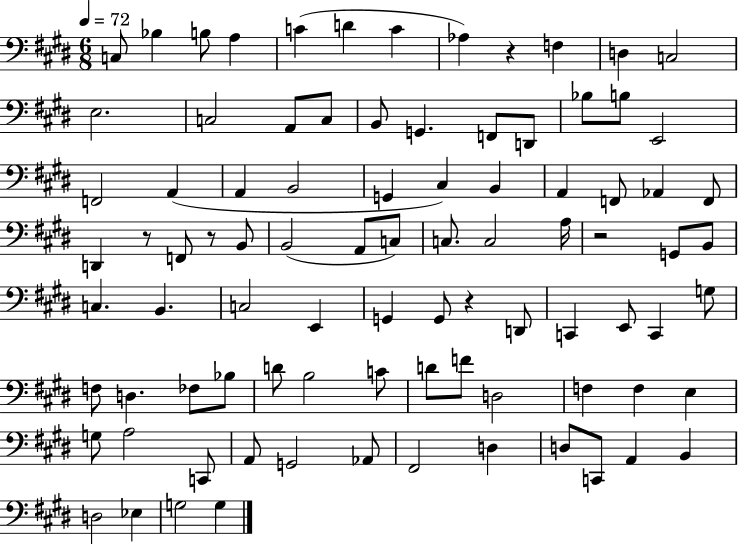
{
  \clef bass
  \numericTimeSignature
  \time 6/8
  \key e \major
  \tempo 4 = 72
  c8 bes4 b8 a4 | c'4( d'4 c'4 | aes4) r4 f4 | d4 c2 | \break e2. | c2 a,8 c8 | b,8 g,4. f,8 d,8 | bes8 b8 e,2 | \break f,2 a,4( | a,4 b,2 | g,4 cis4) b,4 | a,4 f,8 aes,4 f,8 | \break d,4 r8 f,8 r8 b,8 | b,2( a,8 c8) | c8. c2 a16 | r2 g,8 b,8 | \break c4. b,4. | c2 e,4 | g,4 g,8 r4 d,8 | c,4 e,8 c,4 g8 | \break f8 d4. fes8 bes8 | d'8 b2 c'8 | d'8 f'8 d2 | f4 f4 e4 | \break g8 a2 c,8 | a,8 g,2 aes,8 | fis,2 d4 | d8 c,8 a,4 b,4 | \break d2 ees4 | g2 g4 | \bar "|."
}